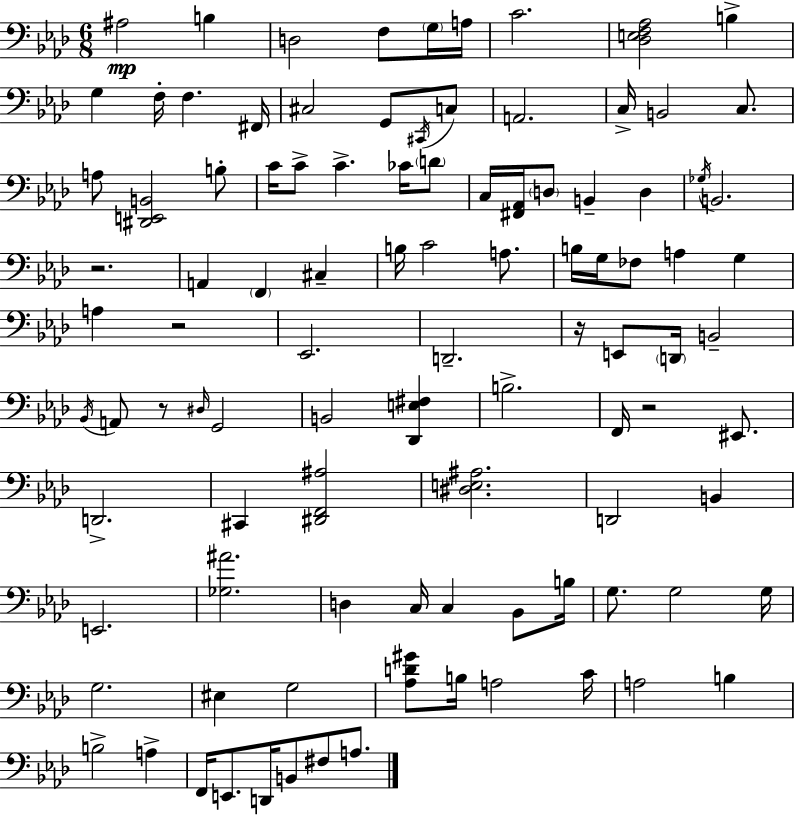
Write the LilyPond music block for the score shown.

{
  \clef bass
  \numericTimeSignature
  \time 6/8
  \key aes \major
  ais2\mp b4 | d2 f8 \parenthesize g16 a16 | c'2. | <des e f aes>2 b4-> | \break g4 f16-. f4. fis,16 | cis2 g,8 \acciaccatura { cis,16 } c8 | a,2. | c16-> b,2 c8. | \break a8 <dis, e, b,>2 b8-. | c'16 c'8-> c'4.-> ces'16 \parenthesize d'8 | c16 <fis, aes,>16 \parenthesize d8 b,4-- d4 | \acciaccatura { ges16 } b,2. | \break r2. | a,4 \parenthesize f,4 cis4-- | b16 c'2 a8. | b16 g16 fes8 a4 g4 | \break a4 r2 | ees,2. | d,2.-- | r16 e,8 \parenthesize d,16 b,2-- | \break \acciaccatura { bes,16 } a,8 r8 \grace { dis16 } g,2 | b,2 <des, e fis>4 | b2.-> | f,16 r2 eis,8. | \break d,2.-> | cis,4 <dis, f, ais>2 | <dis e ais>2. | d,2 b,4 | \break e,2. | <ges ais'>2. | d4 c16 c4 bes,8 b16 | g8. g2 g16 | \break g2. | eis4 g2 | <aes d' gis'>8 b16 a2 c'16 | a2 b4 | \break b2-> a4-> | f,16 e,8. d,16 b,8 fis8 a8. | \bar "|."
}